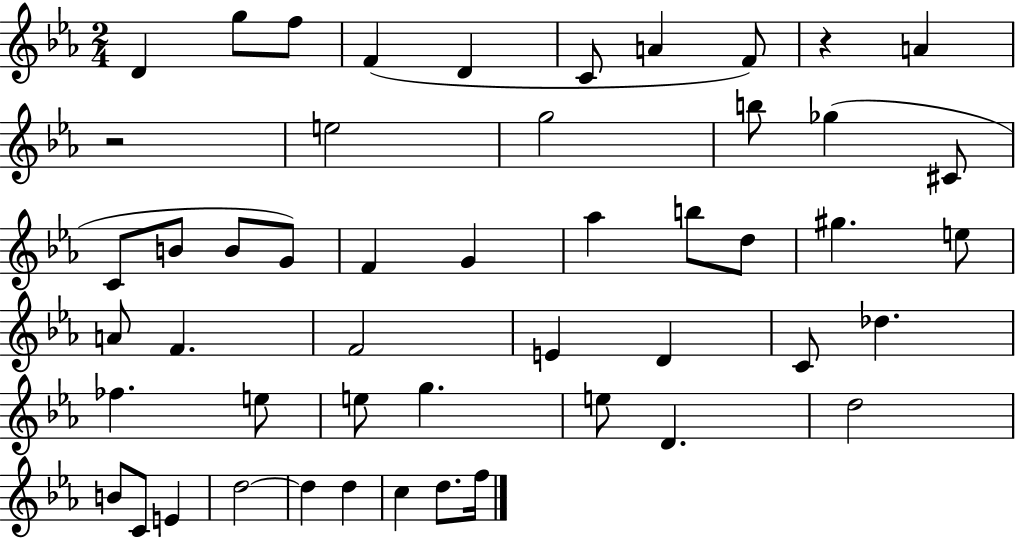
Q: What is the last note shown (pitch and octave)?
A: F5